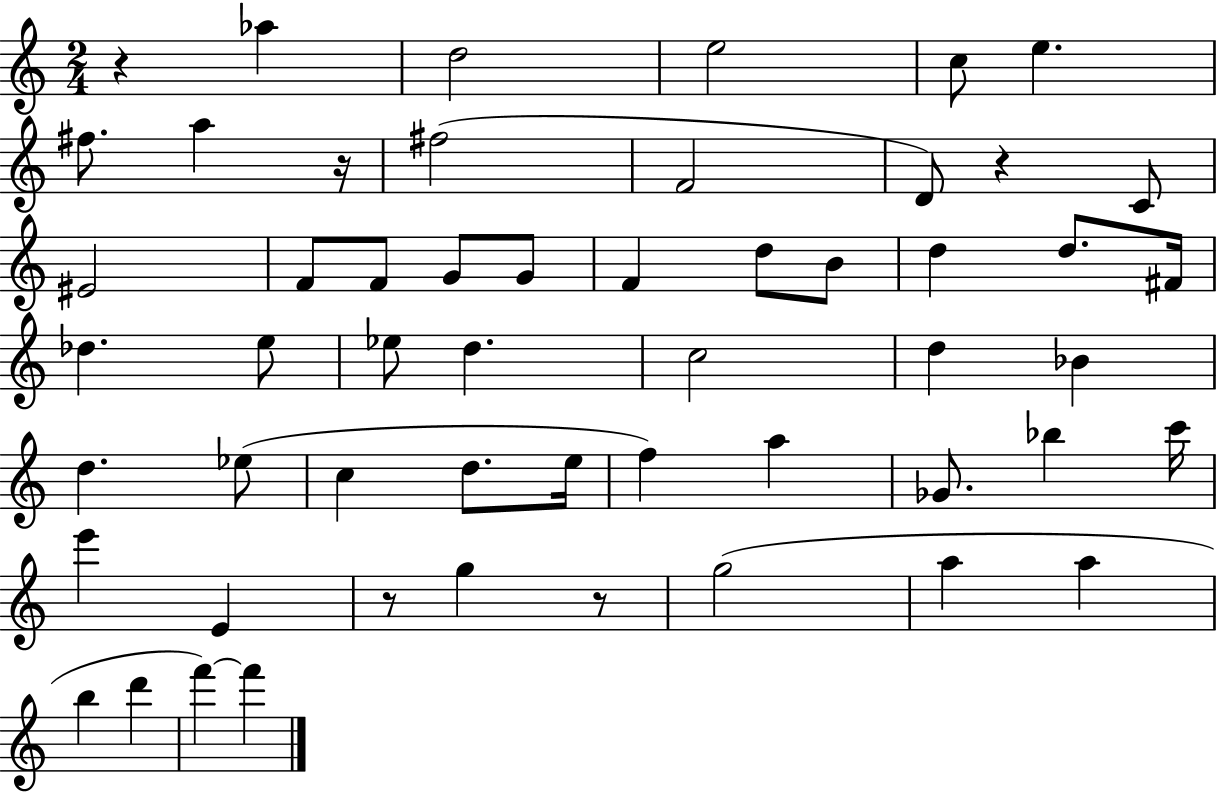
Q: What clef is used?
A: treble